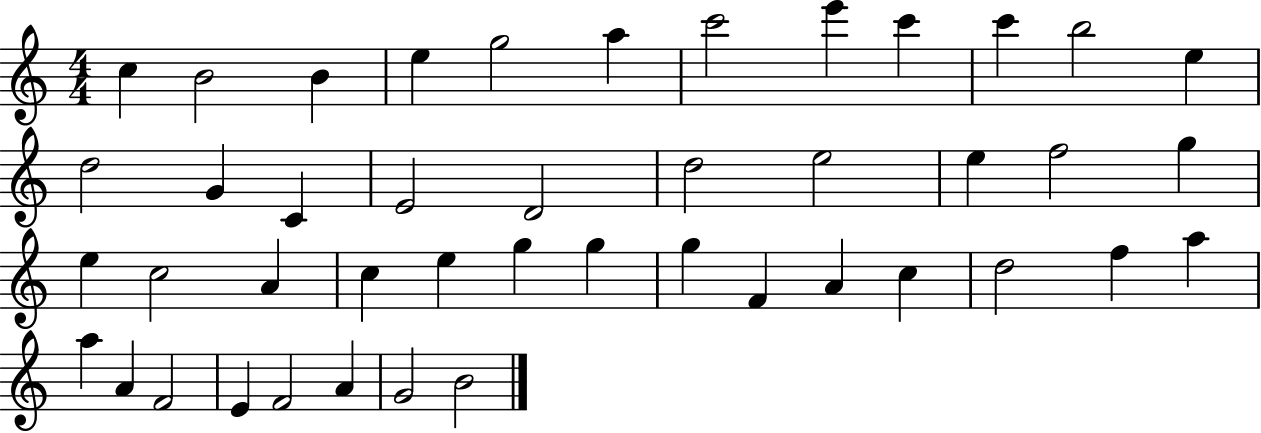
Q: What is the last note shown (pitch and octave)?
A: B4